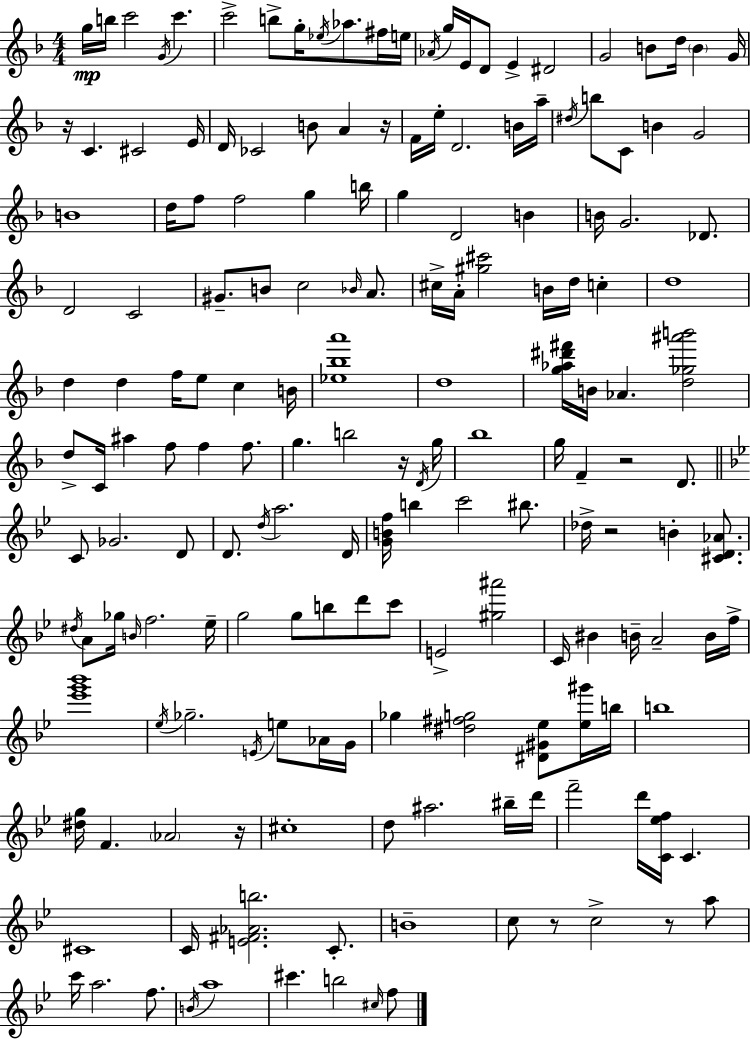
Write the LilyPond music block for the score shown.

{
  \clef treble
  \numericTimeSignature
  \time 4/4
  \key d \minor
  g''16\mp b''16 c'''2 \acciaccatura { g'16 } c'''4. | c'''2-> b''8-> g''16-. \acciaccatura { ees''16 } aes''8. fis''16 e''16 | \acciaccatura { aes'16 } g''16 e'16 d'8 e'4-> dis'2 | g'2 b'8 d''16 \parenthesize b'4 g'16 | \break r16 c'4. cis'2 e'16 | d'16 ces'2 b'8 a'4 r16 | f'16 e''16-. d'2. b'16 a''16-- | \acciaccatura { dis''16 } b''8 c'8 b'4 g'2 | \break b'1 | d''16 f''8 f''2 g''4 b''16 | g''4 d'2 b'4 | b'16 g'2. des'8. | \break d'2 c'2 | gis'8.-- b'8 c''2 \grace { bes'16 } a'8. | cis''16-> a'16-. <gis'' cis'''>2 b'16 d''16 c''4-. | d''1 | \break d''4 d''4 f''16 e''8 c''4 b'16 | <ees'' bes'' a'''>1 | d''1 | <g'' aes'' dis''' fis'''>16 b'16 aes'4. <d'' ges'' ais''' b'''>2 | \break d''8-> c'16 ais''4 f''8 f''4 f''8. | g''4. b''2 r16 \acciaccatura { d'16 } g''16 | bes''1 | g''16 f'4-- r2 d'8. | \break \bar "||" \break \key bes \major c'8 ges'2. d'8 | d'8. \acciaccatura { d''16 } a''2. d'16 | <g' b' f''>16 b''4 c'''2 bis''8. | des''16-> r2 b'4-. <cis' d' aes'>8. | \break \acciaccatura { dis''16 } a'8 ges''16 \grace { b'16 } f''2. ees''16-- | g''2 g''8 b''8 d'''8 c'''8 | e'2-> <gis'' ais'''>2 | c'16 bis'4 b'16-- a'2-- b'16 f''16-> | \break <ees''' g''' bes'''>1 | \acciaccatura { ees''16 } ges''2.-- \acciaccatura { e'16 } e''8 aes'16 g'16 | ges''4 <dis'' fis'' g''>2 <dis' gis' ees''>8 <ees'' gis'''>16 b''16 | b''1 | \break <dis'' g''>16 f'4. \parenthesize aes'2 r16 | cis''1-. | d''8 ais''2. bis''16-- d'''16 | f'''2-- d'''16 <c' ees'' f''>16 c'4. | \break cis'1 | c'16 <e' fis' aes' b''>2. c'8.-. | b'1-- | c''8 r8 c''2-> r8 a''8 | \break c'''16 a''2. f''8. | \acciaccatura { b'16 } a''1 | cis'''4. b''2 \grace { cis''16 } f''8 | \bar "|."
}